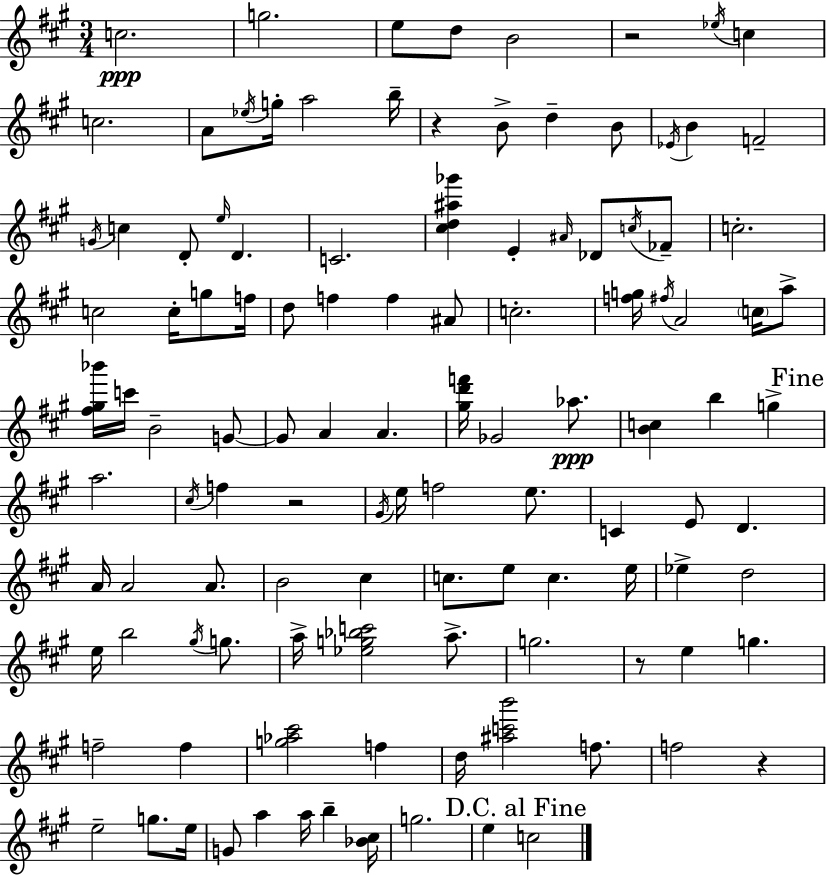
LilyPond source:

{
  \clef treble
  \numericTimeSignature
  \time 3/4
  \key a \major
  c''2.\ppp | g''2. | e''8 d''8 b'2 | r2 \acciaccatura { ees''16 } c''4 | \break c''2. | a'8 \acciaccatura { ees''16 } g''16-. a''2 b''16-- | r4 b'8-> d''4-- b'8 | \acciaccatura { ees'16 } b'4 f'2-- | \break \acciaccatura { g'16 } c''4 d'8-. \grace { e''16 } d'4. | c'2. | <cis'' d'' ais'' ges'''>4 e'4-. \grace { ais'16 } des'8 \acciaccatura { c''16 } fes'8-- | c''2.-. | \break c''2 c''16-. g''8 f''16 | d''8 f''4 f''4 ais'8 | c''2.-. | <f'' g''>16 \acciaccatura { fis''16 } a'2 \parenthesize c''16 a''8-> | \break <fis'' gis'' bes'''>16 c'''16 b'2-- g'8~ | g'8 a'4 a'4. | <gis'' d''' f'''>16 ges'2 aes''8.\ppp | <b' c''>4 b''4 g''4-> | \break \once \override Score.RehearsalMark.break-visibility = #begin-of-line-invisible \once \override Score.RehearsalMark.self-alignment-X = #RIGHT \mark "Fine" a''2. | \acciaccatura { cis''16 } f''4 r2 | \acciaccatura { gis'16 } e''16 f''2 e''8. | c'4 e'8 d'4. | \break a'16 a'2 a'8. | b'2 cis''4 | c''8. e''8 c''4. e''16 | ees''4-> d''2 | \break e''16 b''2 \acciaccatura { gis''16 } g''8. | a''16-> <ees'' g'' bes'' c'''>2 a''8.-> | g''2. | r8 e''4 g''4. | \break f''2-- f''4 | <g'' aes'' cis'''>2 f''4 | d''16 <ais'' c''' b'''>2 f''8. | f''2 r4 | \break e''2-- g''8. e''16 | g'8 a''4 a''16 b''4-- <bes' cis''>16 | g''2. | e''4 c''2 | \break \once \override Score.RehearsalMark.break-visibility = #begin-of-line-invisible \once \override Score.RehearsalMark.self-alignment-X = #RIGHT \mark "D.C. al Fine" \bar "|."
}